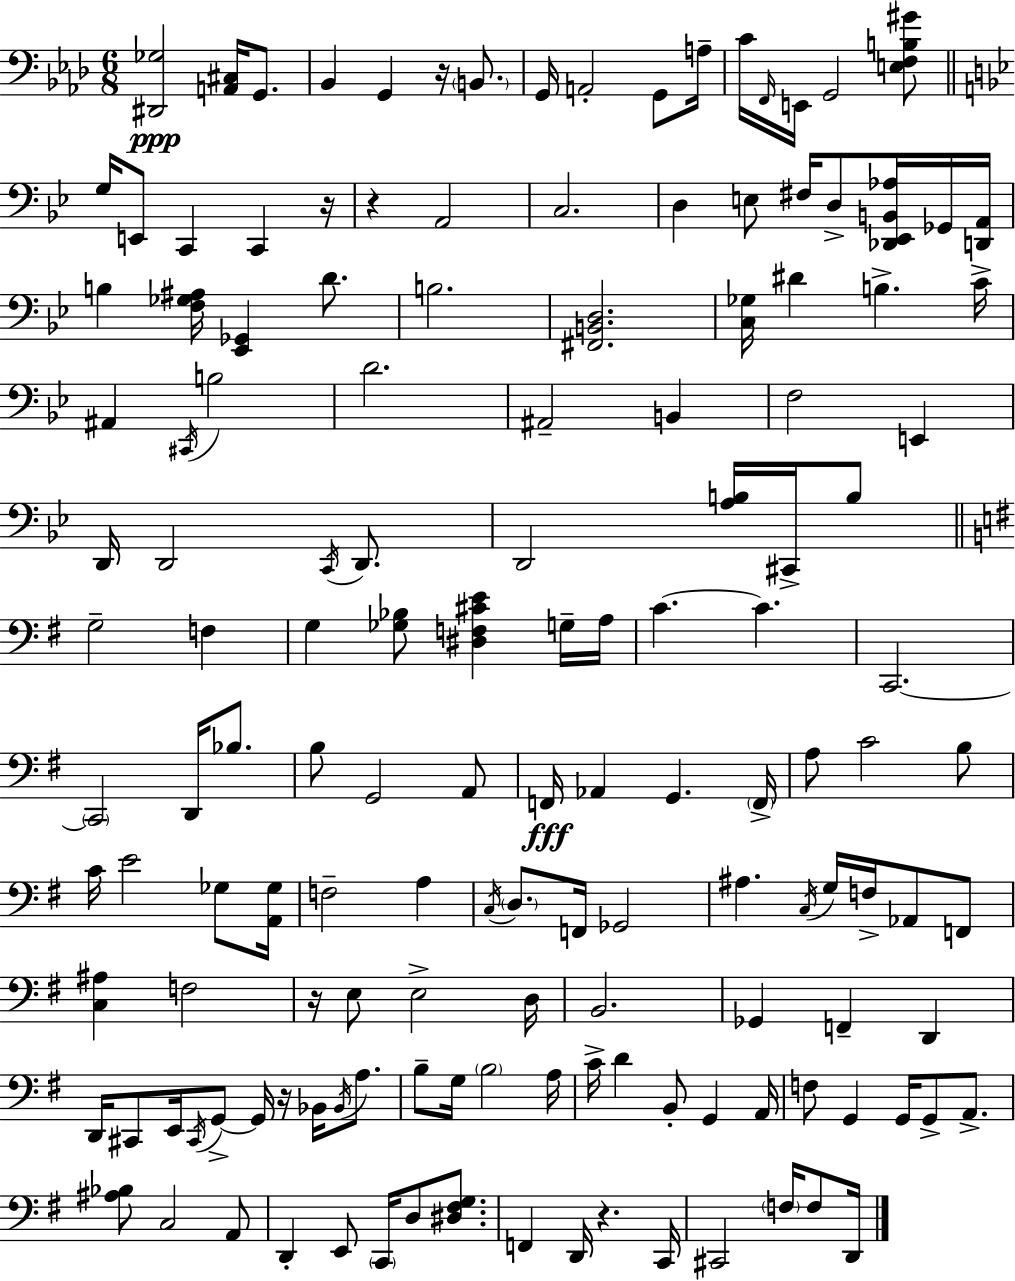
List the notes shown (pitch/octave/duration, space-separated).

[D#2,Gb3]/h [A2,C#3]/s G2/e. Bb2/q G2/q R/s B2/e. G2/s A2/h G2/e A3/s C4/s {F2/s} E2/s G2/h [E3,F3,B3,G#4]/e G3/s E2/e C2/q C2/q R/s R/q A2/h C3/h. D3/q E3/e F#3/s D3/e [Db2,Eb2,B2,Ab3]/s Gb2/s [D2,A2]/s B3/q [F3,Gb3,A#3]/s [Eb2,Gb2]/q D4/e. B3/h. [F#2,B2,D3]/h. [C3,Gb3]/s D#4/q B3/q. C4/s A#2/q {C#2/s} B3/h D4/h. A#2/h B2/q F3/h E2/q D2/s D2/h {C2/s} D2/e. D2/h [A3,B3]/s C#2/s B3/e G3/h F3/q G3/q [Gb3,Bb3]/e [D#3,F3,C#4,E4]/q G3/s A3/s C4/q. C4/q. C2/h. C2/h D2/s Bb3/e. B3/e G2/h A2/e F2/s Ab2/q G2/q. F2/s A3/e C4/h B3/e C4/s E4/h Gb3/e [A2,Gb3]/s F3/h A3/q {C3/s} D3/e. F2/s Gb2/h A#3/q. {C3/s} G3/s F3/s Ab2/e F2/e [C3,A#3]/q F3/h R/s E3/e E3/h D3/s B2/h. Gb2/q F2/q D2/q D2/s C#2/e E2/s {C#2/s} G2/e G2/s R/s Bb2/s {Bb2/s} A3/e. B3/e G3/s B3/h A3/s C4/s D4/q B2/e G2/q A2/s F3/e G2/q G2/s G2/e A2/e. [A#3,Bb3]/e C3/h A2/e D2/q E2/e C2/s D3/e [D#3,F#3,G3]/e. F2/q D2/s R/q. C2/s C#2/h F3/s F3/e D2/s